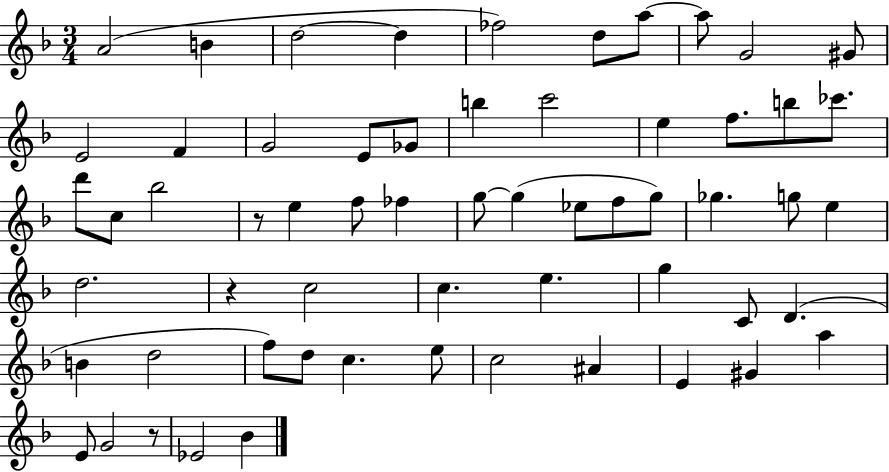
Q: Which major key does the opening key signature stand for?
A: F major